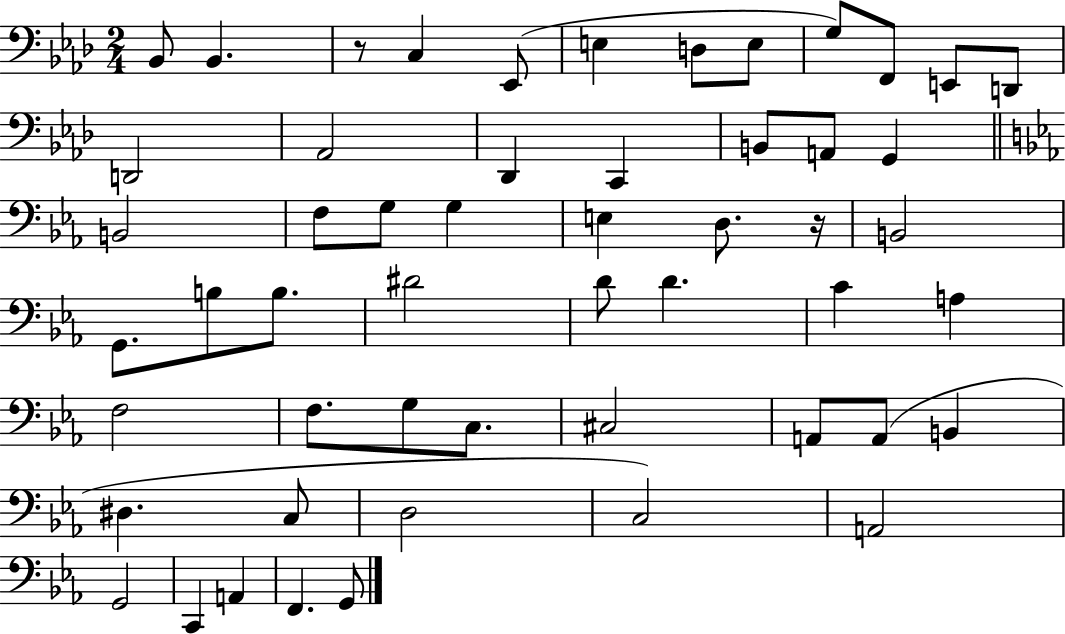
{
  \clef bass
  \numericTimeSignature
  \time 2/4
  \key aes \major
  bes,8 bes,4. | r8 c4 ees,8( | e4 d8 e8 | g8) f,8 e,8 d,8 | \break d,2 | aes,2 | des,4 c,4 | b,8 a,8 g,4 | \break \bar "||" \break \key c \minor b,2 | f8 g8 g4 | e4 d8. r16 | b,2 | \break g,8. b8 b8. | dis'2 | d'8 d'4. | c'4 a4 | \break f2 | f8. g8 c8. | cis2 | a,8 a,8( b,4 | \break dis4. c8 | d2 | c2) | a,2 | \break g,2 | c,4 a,4 | f,4. g,8 | \bar "|."
}